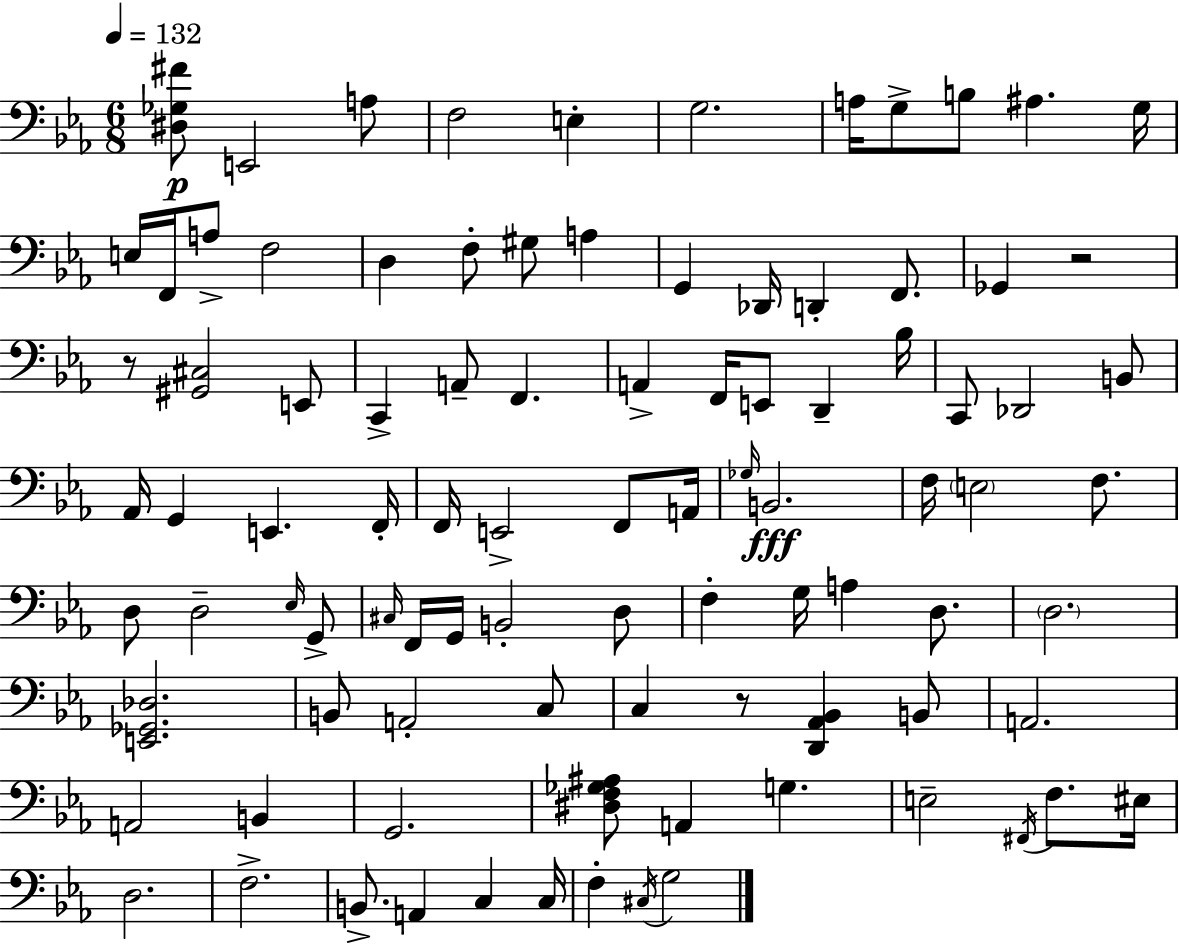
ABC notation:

X:1
T:
M:6/8
L:1/8
Q:1/4=132
K:Cm clef=bass
!p![^D,_G,^F] =E,,4 =A, | F,4 .=E,2 | G,6 | =A,/2 !accent!G, =B, ^A,3 G,/2 |
=E,/2 F,,/2 !accent!=A, F,4 | D,2 .F, ^G, =A,2 | G,,2 _D,,/2 .=D,,2 F,,3/2 | _G,,2 z4 |
z [^G,,^C,]4 =E,, | !accent!C,,2 !tenuto!=A,, F,,3 | !accent!=A,,2 F,,/2 =E,, !tenuto!D,,2 B,/2 | C,, _D,,4 =B,, |
A,,/2 G,,2 =E,,3 .F,,/2 | F,,/2 !accent!=E,,4 F,, =A,,/2 | {_G,/2} !fff!=B,,6 | F,/2 =E,4 F,3/2 |
D, !tenuto!D,4 {E,/2} !accent!G,, | {^C,/2} F,,/2 G,,/2 .=B,,4 D, | .F,2 G,/2 =A,2 D,3/2 | D,6 |
[=E,,_G,,_D,]6 | =B,, .=A,,4 C, | C,2 z [D,,A,,B,,]2 =B,, | =A,,6 |
=A,,4 =B,,2 | G,,6 | [^D,F,_G,^A,] =A,,2 =G,3 | !tenuto!=E,4 {/^F,,/2} =F,3/2 ^E,/2 |
D,6 | !accent!F,6 | !accent!=B,,3/2 =A,,2 C,2 C,/2 | .F,2 {/^C,/2} G,4 |]